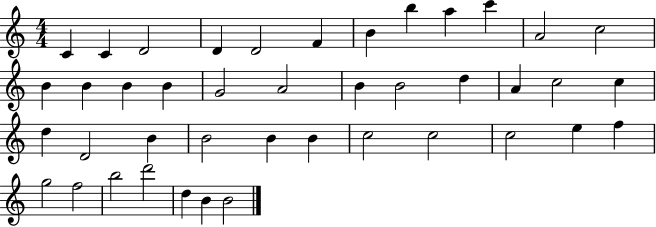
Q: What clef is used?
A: treble